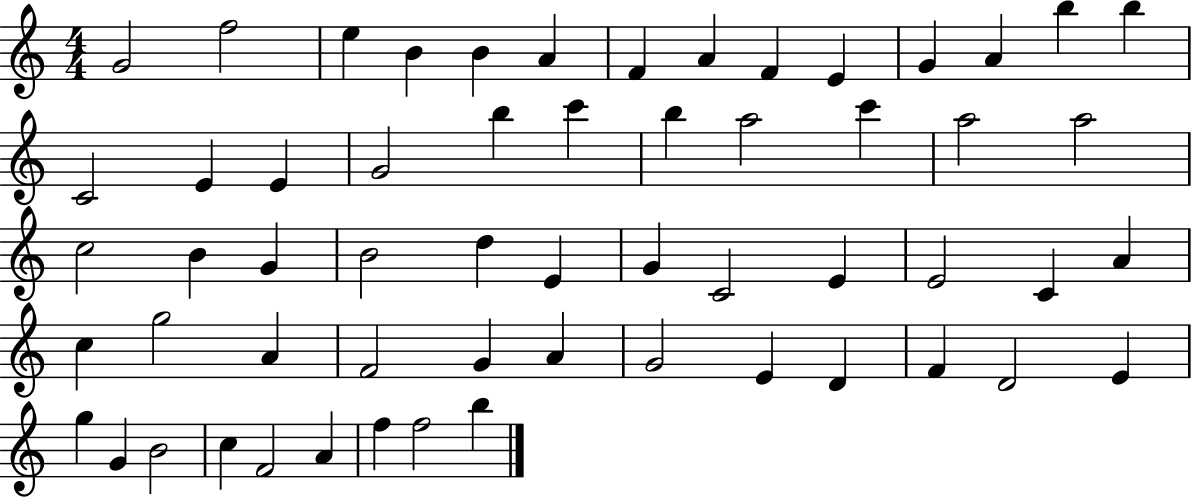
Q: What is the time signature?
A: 4/4